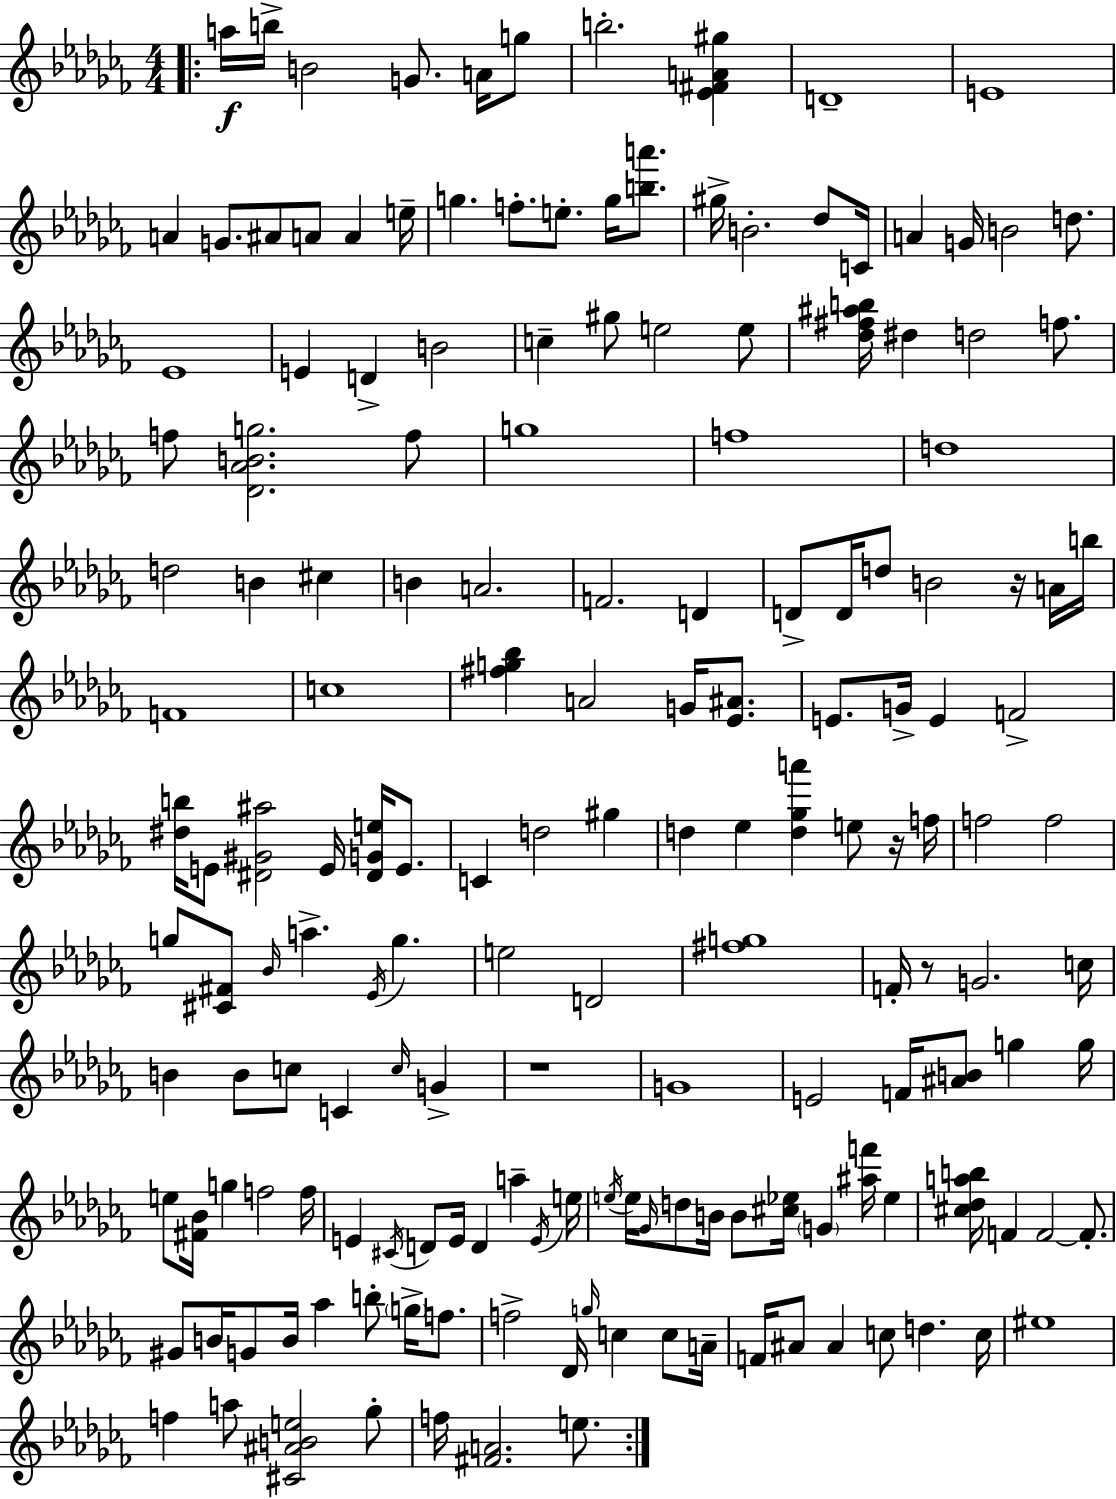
X:1
T:
M:4/4
L:1/8
K:Abm
|: !f!=a/2 !accent!=b/2 =B4 =G3/2 =A/2 =g | .=b6 [E^F=A^g]2 | !tenuto!=D8 | =E8 |
=A2 =G3/2 ^A =A =A2 !tenuto!=e/2 | =g3 .=f3/2 .=e3/2 =g/2 [=b=a']3/2 | !accent!^g/2 .=B6 d =C/2 | =A2 =G/2 =B4 =d3/2 |
E8 | =E2 !accent!=D2 =B4 | !tenuto!=c2 ^g =e4 =e | [d^f^a=b]/2 ^d2 =d4 =f3/2 |
=f [DA=B=g]6 =f | =g8 | =f8 | =d8 |
=d4 =B2 ^c2 | =B2 =A6 | =F6 =D2 | !accent!=D =D/2 =d =B4 z/2 =A/2 =b/2 |
=F8 | =c8 | [^f=gb]2 =A4 =G/2 [E^A]3/2 | =E3/2 !accent!=G/2 =E2 !accent!=F4 |
[^d=b]/2 =E [^D^G^a]4 =E/2 [^D=G=e]/2 =E3/2 | =C2 =d4 ^g2 | =d2 e2 [=dg=a']2 =e z/2 =f/2 | =f4 =f4 |
=g [^C^F] {B/2} !accent!=a3 {/E/2} =g3 | =e4 =D4 | [^f=g]8 | .=F/2 z =G6 =c/2 |
=B2 =B =c =C2 {=c/2} !accent!=G2 | z8 | =G8 | =E4 =F/2 [^A=B] =g2 =g/2 |
=e [^FB]/2 =g2 =f4 =f/2 | =E2 {/^C/2} =D =E/2 =D2 !tenuto!=a2 {/=E/2} =e/2 | {/=e/2} =e/2 {G/2} =d =B/2 =B [^c_e]/2 =G2 [^a=f']/2 _e2 | [^cd=a=b]/2 =F2 =F4- .=F3/2 |
^G =B/2 =G =B/2 a2 .=b !accent!=g/2 =f3/2 | !accent!=f4 D/2 {=g/2} =c2 =c !tenuto!=A/2 | =F/2 ^A ^A2 =c =d3 =c/2 | ^e8 |
=f2 =a [^C^A=B=e]4 .g | =f/2 [^F=A]6 =e3/2 :|